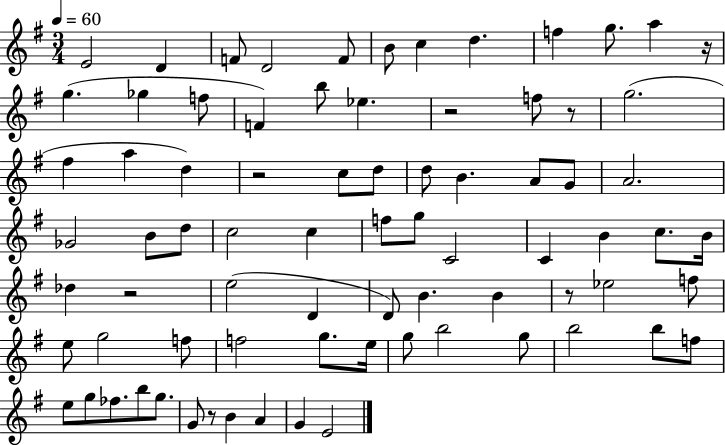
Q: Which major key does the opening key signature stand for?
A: G major